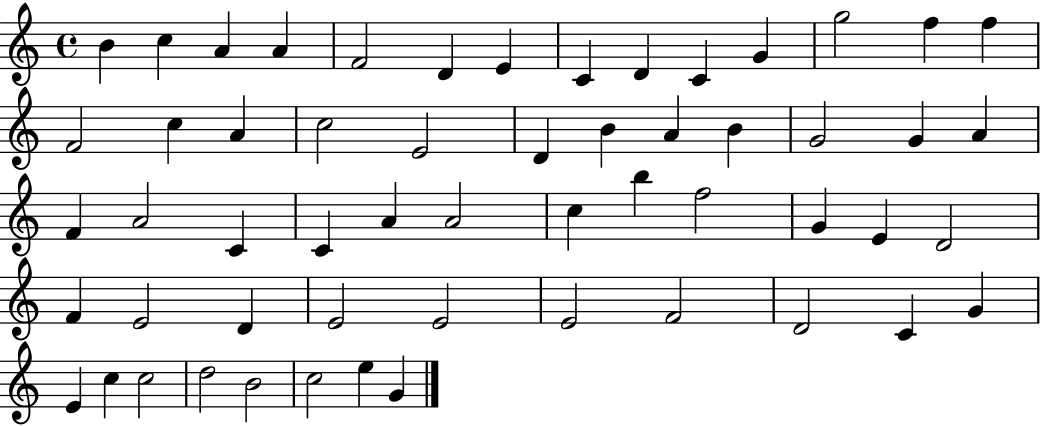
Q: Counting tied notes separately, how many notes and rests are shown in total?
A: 56